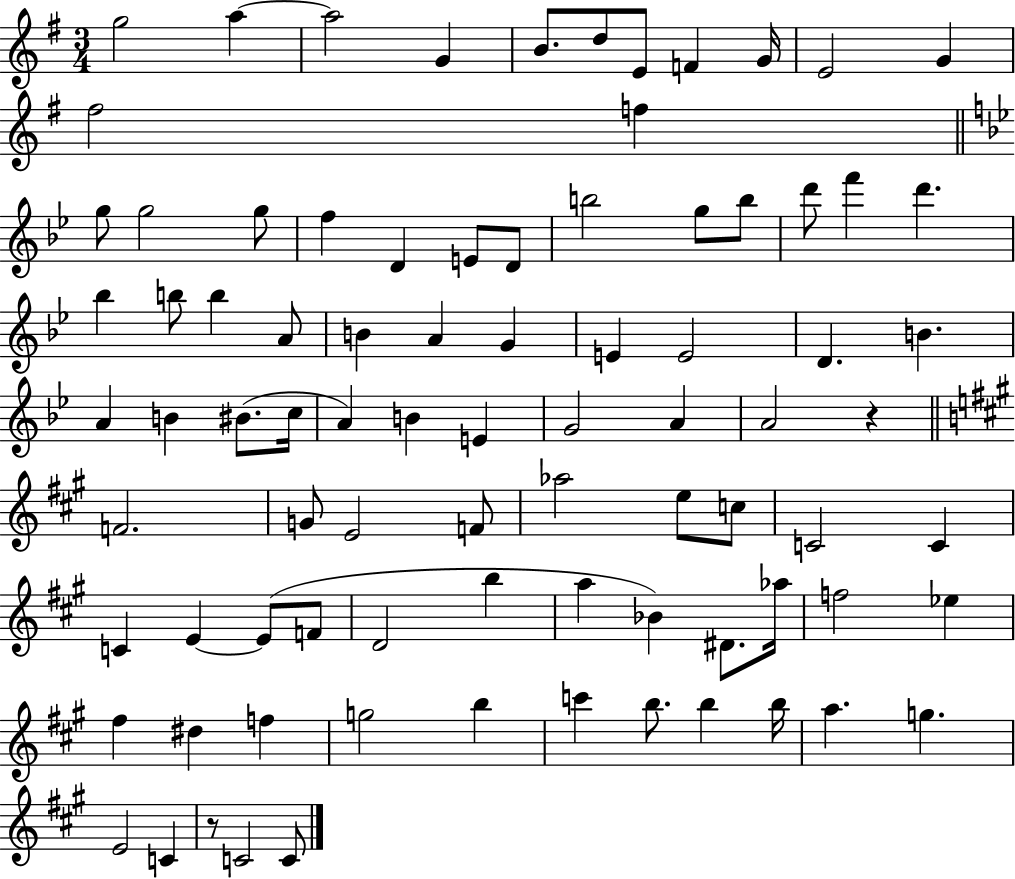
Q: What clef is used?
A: treble